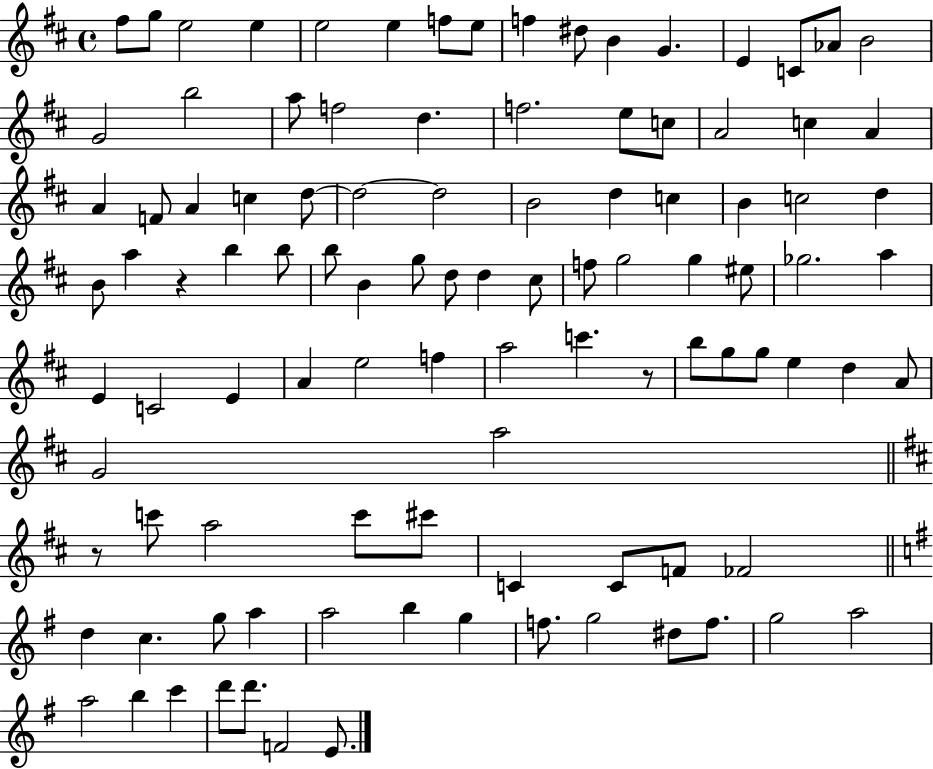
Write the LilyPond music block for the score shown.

{
  \clef treble
  \time 4/4
  \defaultTimeSignature
  \key d \major
  fis''8 g''8 e''2 e''4 | e''2 e''4 f''8 e''8 | f''4 dis''8 b'4 g'4. | e'4 c'8 aes'8 b'2 | \break g'2 b''2 | a''8 f''2 d''4. | f''2. e''8 c''8 | a'2 c''4 a'4 | \break a'4 f'8 a'4 c''4 d''8~ | d''2~ d''2 | b'2 d''4 c''4 | b'4 c''2 d''4 | \break b'8 a''4 r4 b''4 b''8 | b''8 b'4 g''8 d''8 d''4 cis''8 | f''8 g''2 g''4 eis''8 | ges''2. a''4 | \break e'4 c'2 e'4 | a'4 e''2 f''4 | a''2 c'''4. r8 | b''8 g''8 g''8 e''4 d''4 a'8 | \break g'2 a''2 | \bar "||" \break \key b \minor r8 c'''8 a''2 c'''8 cis'''8 | c'4 c'8 f'8 fes'2 | \bar "||" \break \key e \minor d''4 c''4. g''8 a''4 | a''2 b''4 g''4 | f''8. g''2 dis''8 f''8. | g''2 a''2 | \break a''2 b''4 c'''4 | d'''8 d'''8. f'2 e'8. | \bar "|."
}